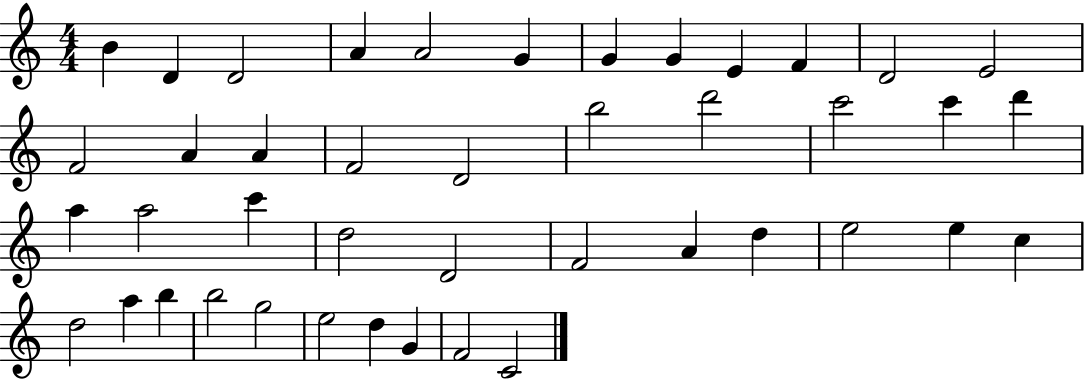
{
  \clef treble
  \numericTimeSignature
  \time 4/4
  \key c \major
  b'4 d'4 d'2 | a'4 a'2 g'4 | g'4 g'4 e'4 f'4 | d'2 e'2 | \break f'2 a'4 a'4 | f'2 d'2 | b''2 d'''2 | c'''2 c'''4 d'''4 | \break a''4 a''2 c'''4 | d''2 d'2 | f'2 a'4 d''4 | e''2 e''4 c''4 | \break d''2 a''4 b''4 | b''2 g''2 | e''2 d''4 g'4 | f'2 c'2 | \break \bar "|."
}